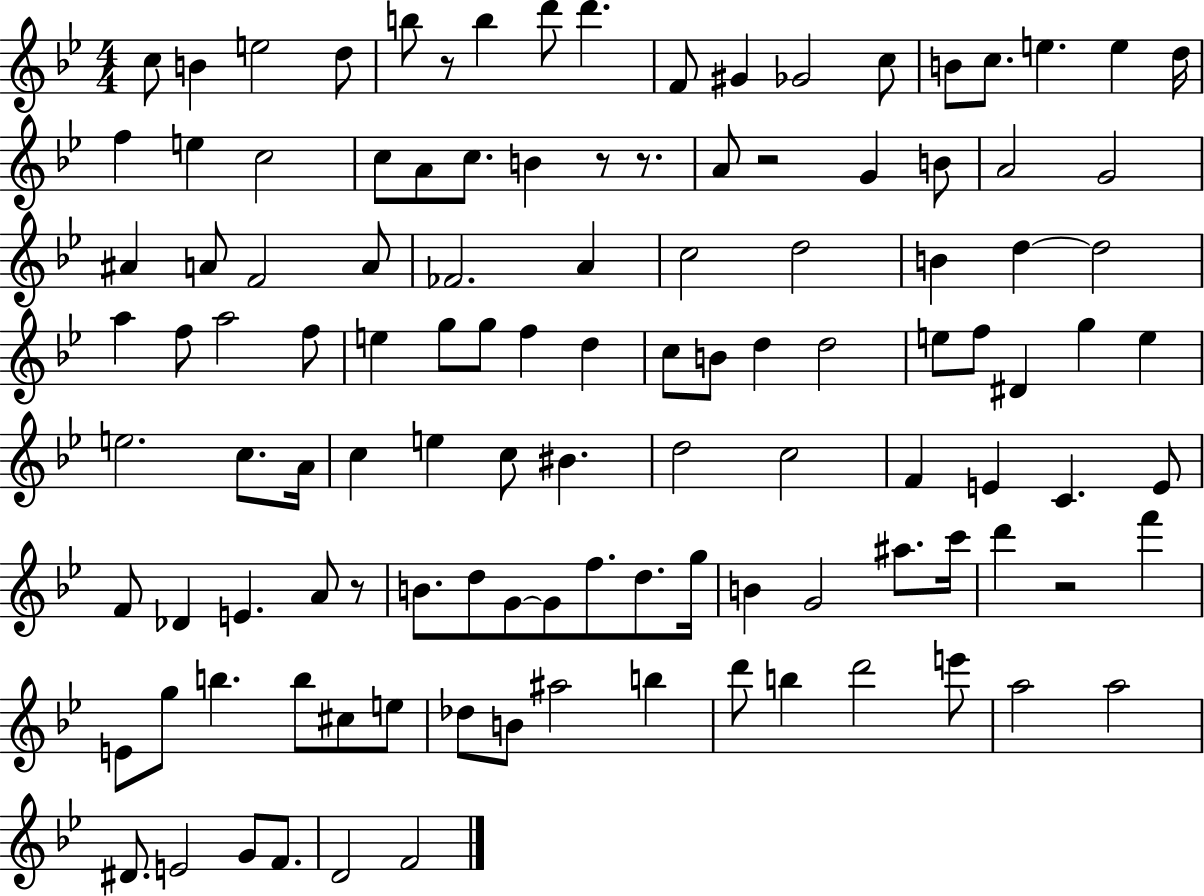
{
  \clef treble
  \numericTimeSignature
  \time 4/4
  \key bes \major
  c''8 b'4 e''2 d''8 | b''8 r8 b''4 d'''8 d'''4. | f'8 gis'4 ges'2 c''8 | b'8 c''8. e''4. e''4 d''16 | \break f''4 e''4 c''2 | c''8 a'8 c''8. b'4 r8 r8. | a'8 r2 g'4 b'8 | a'2 g'2 | \break ais'4 a'8 f'2 a'8 | fes'2. a'4 | c''2 d''2 | b'4 d''4~ d''2 | \break a''4 f''8 a''2 f''8 | e''4 g''8 g''8 f''4 d''4 | c''8 b'8 d''4 d''2 | e''8 f''8 dis'4 g''4 e''4 | \break e''2. c''8. a'16 | c''4 e''4 c''8 bis'4. | d''2 c''2 | f'4 e'4 c'4. e'8 | \break f'8 des'4 e'4. a'8 r8 | b'8. d''8 g'8~ g'8 f''8. d''8. g''16 | b'4 g'2 ais''8. c'''16 | d'''4 r2 f'''4 | \break e'8 g''8 b''4. b''8 cis''8 e''8 | des''8 b'8 ais''2 b''4 | d'''8 b''4 d'''2 e'''8 | a''2 a''2 | \break dis'8. e'2 g'8 f'8. | d'2 f'2 | \bar "|."
}